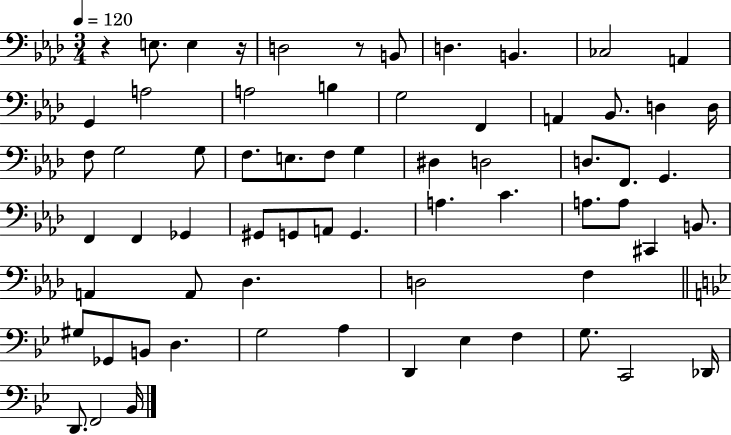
{
  \clef bass
  \numericTimeSignature
  \time 3/4
  \key aes \major
  \tempo 4 = 120
  r4 e8. e4 r16 | d2 r8 b,8 | d4. b,4. | ces2 a,4 | \break g,4 a2 | a2 b4 | g2 f,4 | a,4 bes,8. d4 d16 | \break f8 g2 g8 | f8. e8. f8 g4 | dis4 d2 | d8. f,8. g,4. | \break f,4 f,4 ges,4 | gis,8 g,8 a,8 g,4. | a4. c'4. | a8. a8 cis,4 b,8. | \break a,4 a,8 des4. | d2 f4 | \bar "||" \break \key g \minor gis8 ges,8 b,8 d4. | g2 a4 | d,4 ees4 f4 | g8. c,2 des,16 | \break d,8. f,2 bes,16 | \bar "|."
}